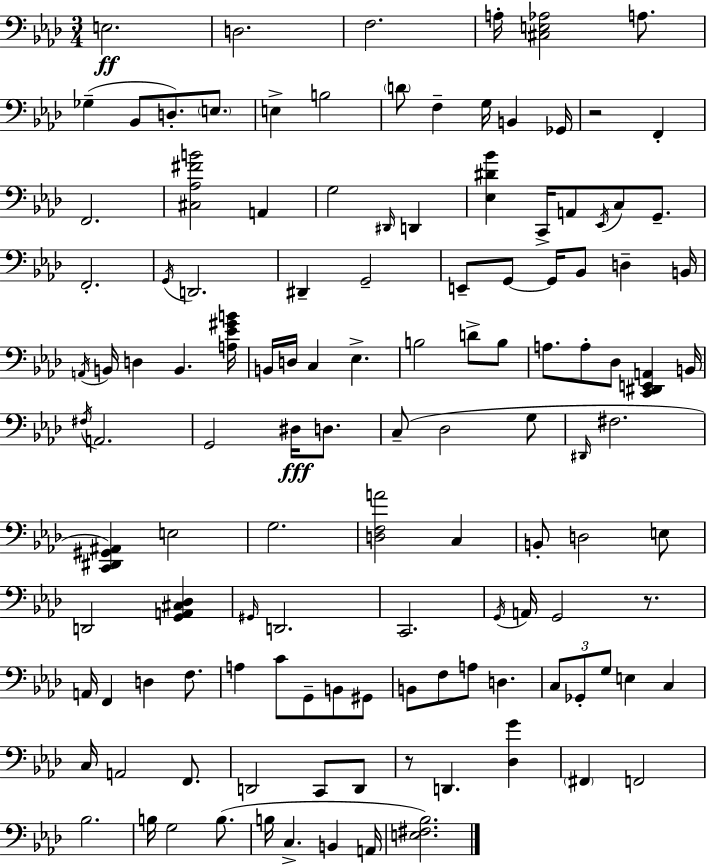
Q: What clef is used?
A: bass